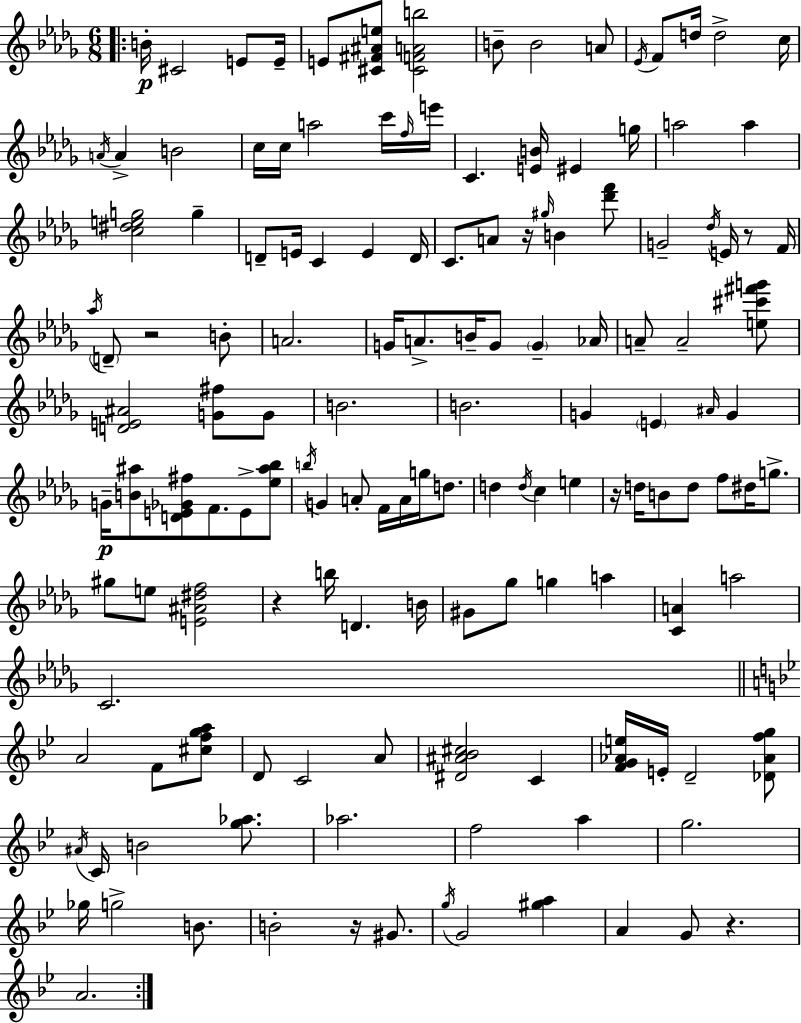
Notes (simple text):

B4/s C#4/h E4/e E4/s E4/e [C#4,F#4,A#4,E5]/e [C#4,F4,A4,B5]/h B4/e B4/h A4/e {Eb4/s} F4/e D5/s D5/h C5/s {A4/s} A4/q B4/h C5/s C5/s A5/h C6/s {F5/s} E6/s C4/q. [E4,B4]/s E#4/q G5/s A5/h A5/q [C5,D#5,E5,G5]/h G5/q D4/e E4/s C4/q E4/q D4/s C4/e. A4/e R/s {G#5/s} B4/q [Db6,F6]/e G4/h {Db5/s} E4/s R/e F4/s {Ab5/s} D4/e R/h B4/e A4/h. G4/s A4/e. B4/s G4/e G4/q Ab4/s A4/e A4/h [E5,C#6,F#6,G6]/e [D4,E4,A#4]/h [G4,F#5]/e G4/e B4/h. B4/h. G4/q E4/q {A#4/s} G4/q G4/s [B4,A#5]/e [D4,E4,Gb4,F#5]/e F4/e. E4/e [Eb5,A#5,Bb5]/e {B5/s} G4/q A4/e F4/s A4/s G5/s D5/e. D5/q {D5/s} C5/q E5/q R/s D5/s B4/e D5/e F5/e D#5/s G5/e. G#5/e E5/e [E4,A#4,D#5,F5]/h R/q B5/s D4/q. B4/s G#4/e Gb5/e G5/q A5/q [C4,A4]/q A5/h C4/h. A4/h F4/e [C#5,F5,G5,A5]/e D4/e C4/h A4/e [D#4,A#4,Bb4,C#5]/h C4/q [F4,G4,Ab4,E5]/s E4/s D4/h [Db4,Ab4,F5,G5]/e {A#4/s} C4/s B4/h [G5,Ab5]/e. Ab5/h. F5/h A5/q G5/h. Gb5/s G5/h B4/e. B4/h R/s G#4/e. {G5/s} G4/h [G#5,A5]/q A4/q G4/e R/q. A4/h.